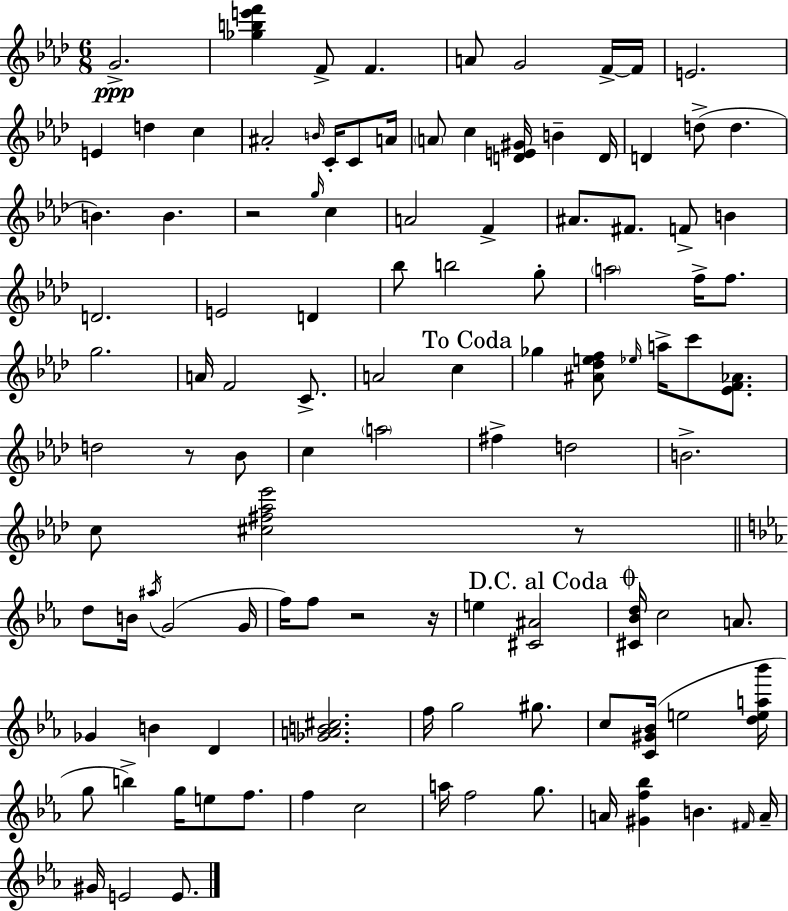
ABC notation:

X:1
T:
M:6/8
L:1/8
K:Ab
!ppp!!accent!G6 | [_g=b=e'f']2 !accent!F F3 | =A G4 !accent!F/2- F/2 | =E6 |
=E2 =d2 c2 | .^A4 {=B/2} .C/2 C =A/2 | =A c2 [=D=E^G]/2 !tenuto!=B2 =D/2 | =D2 (!accent!=d =d3 |
=B3) =B3 | z4 {g/2} c2 | =A4 !accent!F2 | ^A3/2 ^F3/2 !accent!=F =B2 |
=D6 | =E4 =D2 | b =b4 .g | =a4 !accent!f/2 f3/2 |
g6 | =A/2 F4 !accent!C3/2 | =A4 c2 "^To Coda"| _g2 [^Ad=ef] {_e/2} !accent!=a/2 c' [_EF_A]3/2 |
=d4 z B | c2 =a4 | !accent!^f2 =d4 | !accent!=B6 |
c [^c^fae']4 z ||
K:Cm
d =B/2 {/^a/2} (G4 G/2 | f/2) f z4 z/2 | =e2 [^C^A]4 "^D.C. al Coda"| !coda![^CBd]/2 =c4 =A3/2 |
_G2 =B2 D2 | [_G=A=B^c]6 | f/2 g4 ^g3/2 | c ([C^GB]/2 =e4 [d=e=ab']/2 |
g !accent!=b2) g/2 =e f3/2 | f2 c4 | =a/2 f4 g3/2 | =A/2 [^Gfb]2 =B3 {^F/2} !tenuto!=A/2 |
^G/2 =E4 =E3/2 |]